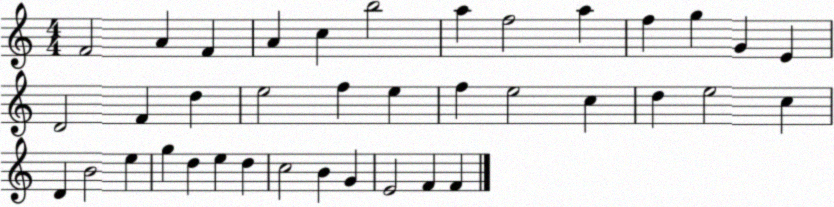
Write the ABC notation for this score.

X:1
T:
M:4/4
L:1/8
K:C
F4 A2 F2 | A2 c2 b4 | a2 f4 a2 | f2 g2 G2 E2 |
D4 F2 d2 | e4 f2 e2 | f2 e4 c2 | d2 e4 c2 |
D2 B4 e2 | g2 d2 e2 d2 | c4 B2 G2 | E4 F2 F2 |]